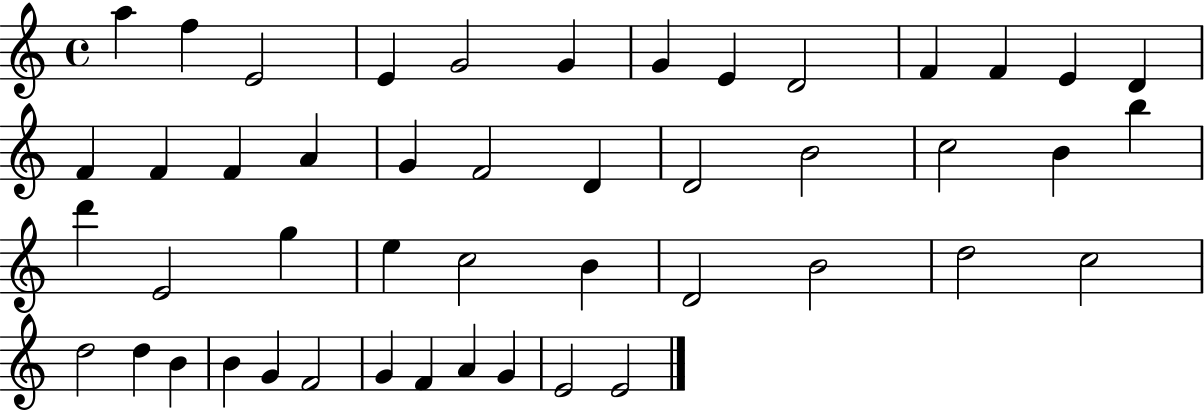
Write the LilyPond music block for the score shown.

{
  \clef treble
  \time 4/4
  \defaultTimeSignature
  \key c \major
  a''4 f''4 e'2 | e'4 g'2 g'4 | g'4 e'4 d'2 | f'4 f'4 e'4 d'4 | \break f'4 f'4 f'4 a'4 | g'4 f'2 d'4 | d'2 b'2 | c''2 b'4 b''4 | \break d'''4 e'2 g''4 | e''4 c''2 b'4 | d'2 b'2 | d''2 c''2 | \break d''2 d''4 b'4 | b'4 g'4 f'2 | g'4 f'4 a'4 g'4 | e'2 e'2 | \break \bar "|."
}